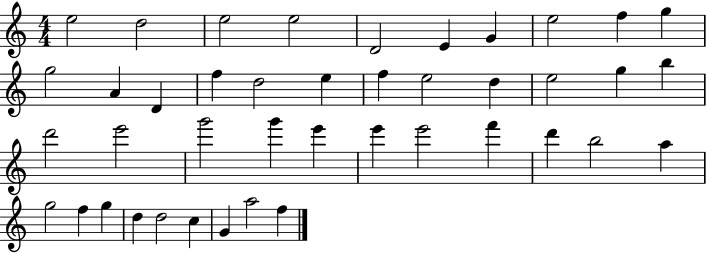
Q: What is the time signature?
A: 4/4